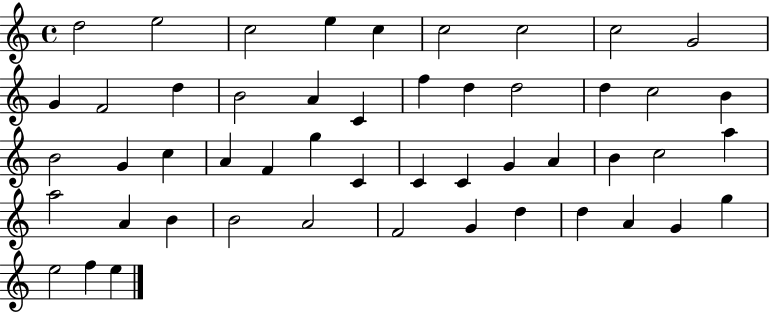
X:1
T:
M:C
L:1/8
K:C
d4 e4 | c4 e2 c2 | c4 c4 | c4 G4 |
G2 F4 d2 | B4 A2 C2 | f2 d2 d4 | d2 c4 B2 |
B4 G2 c2 | A2 F2 g2 C2 | C2 C2 G2 A2 | B2 c4 a2 |
a4 A2 B2 | B4 A4 | F4 G2 d2 | d2 A2 G2 g2 |
e4 f2 e2 |]